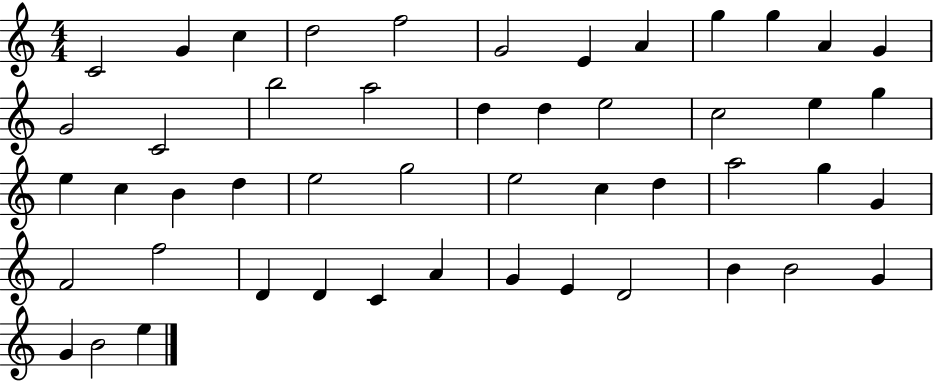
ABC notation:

X:1
T:
M:4/4
L:1/8
K:C
C4 G2 c2 | d4 f4 | G4 E2 A2 | g2 g2 A2 G2 |
G4 C4 | b4 a4 | d2 d2 e4 | c4 e2 g2 |
e2 c2 B2 d2 | e4 g4 | e4 c2 d2 | a4 g2 G2 |
F4 f4 | D2 D2 C2 A2 | G2 E2 D4 | B2 B4 G2 |
G2 B4 e2 |]